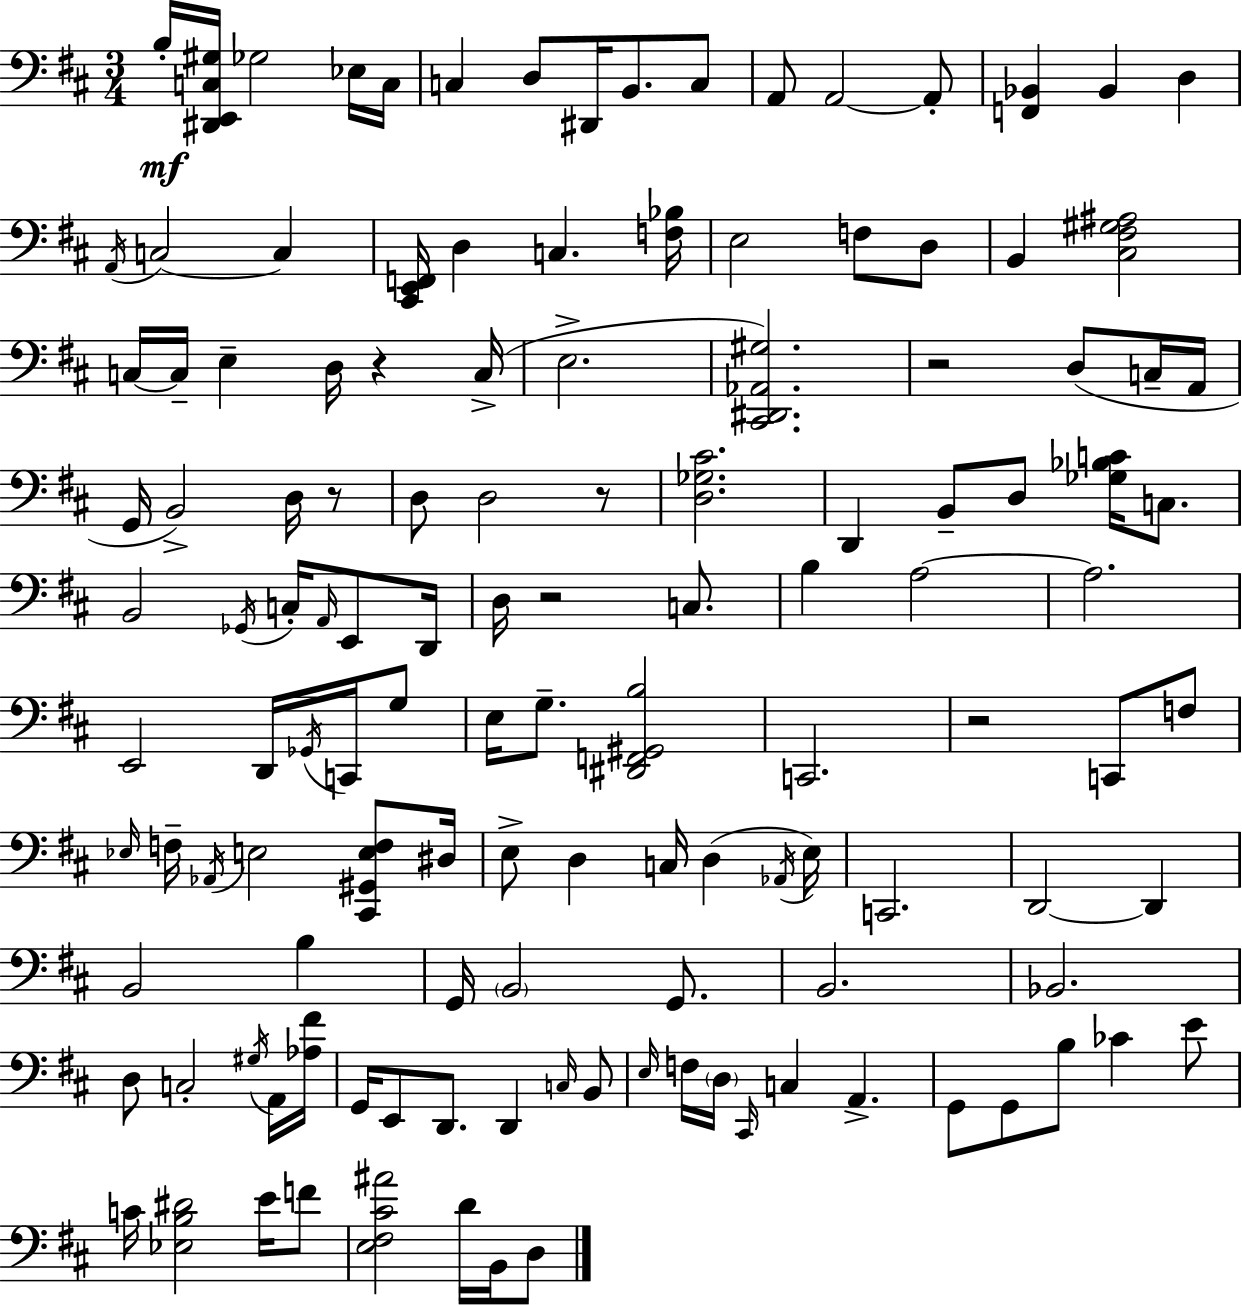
{
  \clef bass
  \numericTimeSignature
  \time 3/4
  \key d \major
  b16-.\mf <dis, e, c gis>16 ges2 ees16 c16 | c4 d8 dis,16 b,8. c8 | a,8 a,2~ a,8-. | <f, bes,>4 bes,4 d4 | \break \acciaccatura { a,16 } c2~ c4 | <cis, e, f,>16 d4 c4. <f bes>16 | e2 f8 d8 | b,4 <cis fis gis ais>2 | \break c16~ c16-- e4-- d16 r4 c16->( | e2.-> | <cis, dis, aes, gis>2.) | r2 d8( c16-- a,16 | \break g,16 b,2->) d16 r8 | d8 d2 r8 | <d ges cis'>2. | d,4 b,8-- d8 <ges bes c'>16 c8. | \break b,2 \acciaccatura { ges,16 } c16-. \grace { a,16 } e,8 d,16 | d16 r2 c8. | b4 a2~ | a2. | \break e,2 d,16 \acciaccatura { ges,16 } c,16 g8 | e16 g8.-- <dis, f, gis, b>2 | c,2. | r2 c,8 f8 | \break \grace { ees16 } f16-- \acciaccatura { aes,16 } e2 <cis, gis, e f>8 dis16 | e8-> d4 c16 d4( \acciaccatura { aes,16 } e16) | c,2. | d,2~ d,4 | \break b,2 b4 | g,16 \parenthesize b,2 g,8. | b,2. | bes,2. | \break d8 c2-. \acciaccatura { gis16 } a,16 <aes fis'>16 | g,16 e,8 d,8. d,4 \grace { c16 } b,8 | \grace { e16 } f16 \parenthesize d16 \grace { cis,16 } c4 a,4.-> | g,8 g,8 b8 ces'4 e'8 | \break c'16 <ees b dis'>2 e'16 f'8 | <e fis cis' ais'>2 d'16 b,16 d8 | \bar "|."
}